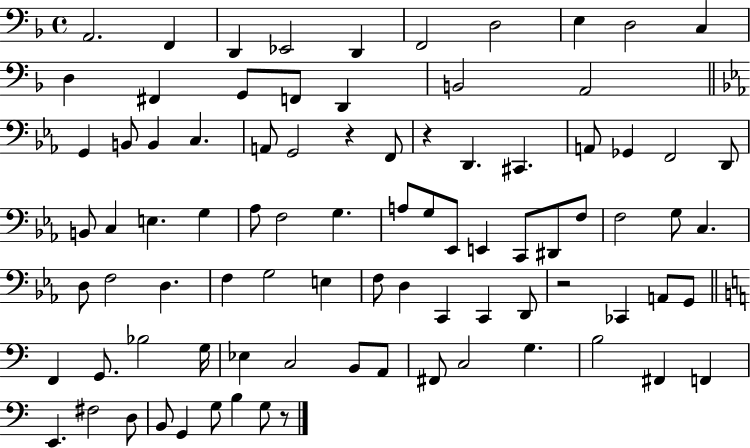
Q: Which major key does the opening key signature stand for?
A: F major